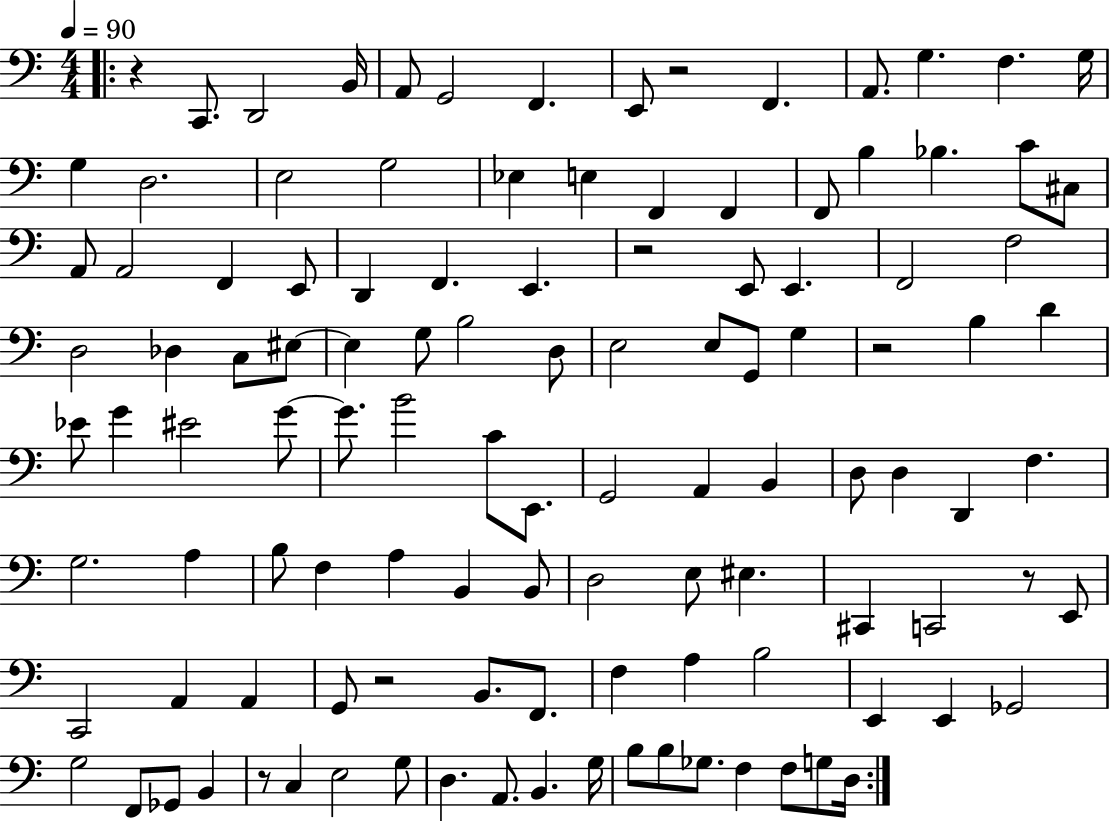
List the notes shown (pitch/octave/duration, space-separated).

R/q C2/e. D2/h B2/s A2/e G2/h F2/q. E2/e R/h F2/q. A2/e. G3/q. F3/q. G3/s G3/q D3/h. E3/h G3/h Eb3/q E3/q F2/q F2/q F2/e B3/q Bb3/q. C4/e C#3/e A2/e A2/h F2/q E2/e D2/q F2/q. E2/q. R/h E2/e E2/q. F2/h F3/h D3/h Db3/q C3/e E#3/e E#3/q G3/e B3/h D3/e E3/h E3/e G2/e G3/q R/h B3/q D4/q Eb4/e G4/q E#4/h G4/e G4/e. B4/h C4/e E2/e. G2/h A2/q B2/q D3/e D3/q D2/q F3/q. G3/h. A3/q B3/e F3/q A3/q B2/q B2/e D3/h E3/e E#3/q. C#2/q C2/h R/e E2/e C2/h A2/q A2/q G2/e R/h B2/e. F2/e. F3/q A3/q B3/h E2/q E2/q Gb2/h G3/h F2/e Gb2/e B2/q R/e C3/q E3/h G3/e D3/q. A2/e. B2/q. G3/s B3/e B3/e Gb3/e. F3/q F3/e G3/e D3/s